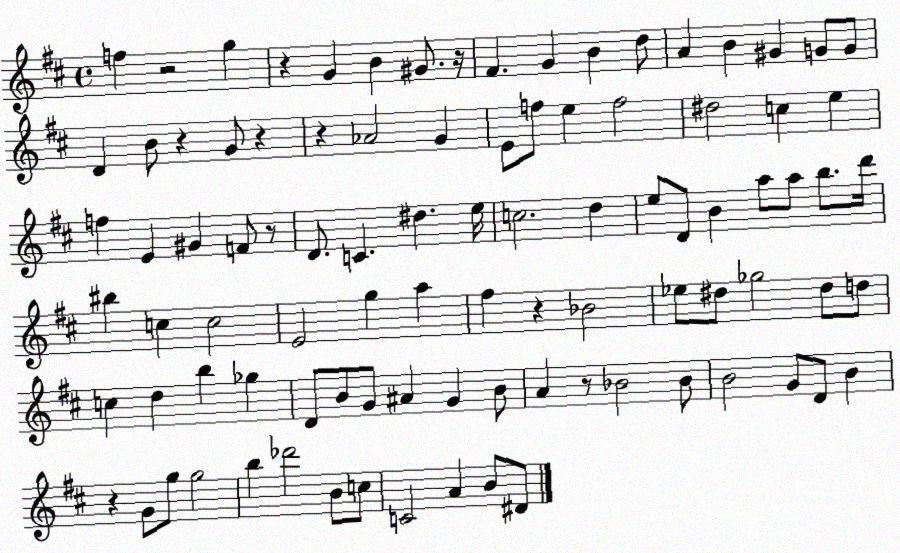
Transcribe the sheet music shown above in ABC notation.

X:1
T:
M:C
L:1/8
K:D
=f2 z4 g2 | z2 G2 B2 ^G3/2 z/2 | F3 G2 B2 d | A2 B2 ^G2 =G =G |
D2 B z2 G z2 | z2 _A4 G2 | E =f e2 =f4 | ^d4 =c2 e2 |
=f2 E2 ^G2 =F z | D3/2 =C3 ^d3 e/2 | =c6 d2 | e D B2 a a b3/2 d'/2 |
^b2 =c2 =c4 | E4 g2 a2 | f2 z2 _B4 | _e ^d _g4 ^d =d |
=c2 d2 b2 _g2 | D B G ^A2 G2 B | A2 z _B4 _B | B4 G D B2 |
z2 G g g4 | b2 _d'4 B =c | =C4 A2 B ^D |]